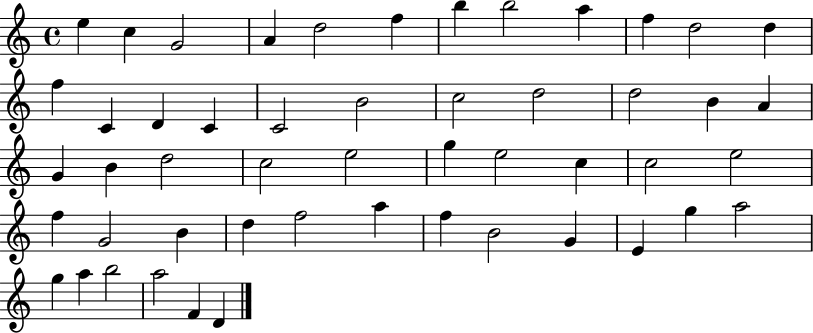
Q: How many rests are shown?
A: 0